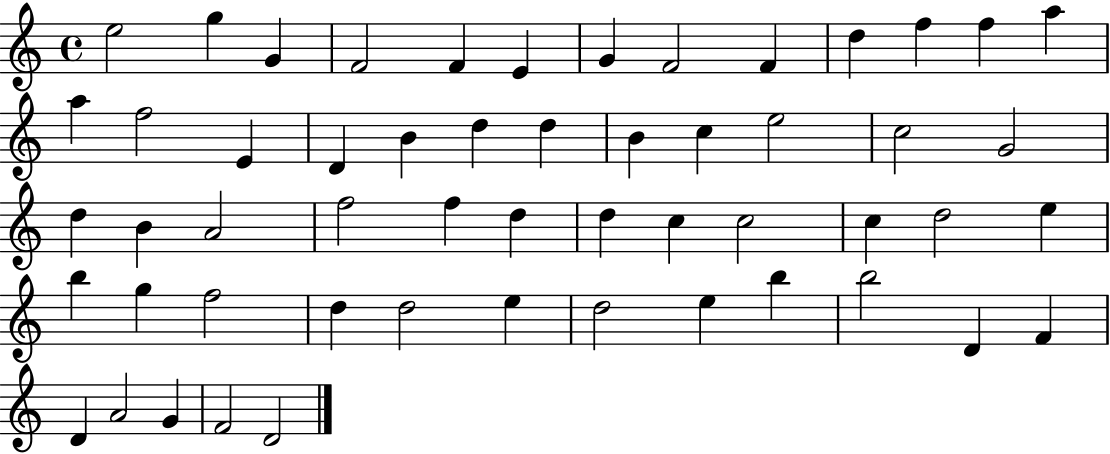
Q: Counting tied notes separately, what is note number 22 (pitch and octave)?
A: C5